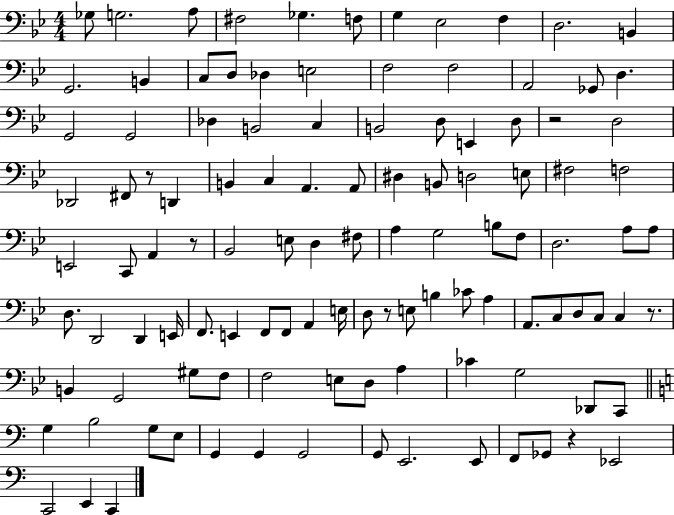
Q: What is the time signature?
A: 4/4